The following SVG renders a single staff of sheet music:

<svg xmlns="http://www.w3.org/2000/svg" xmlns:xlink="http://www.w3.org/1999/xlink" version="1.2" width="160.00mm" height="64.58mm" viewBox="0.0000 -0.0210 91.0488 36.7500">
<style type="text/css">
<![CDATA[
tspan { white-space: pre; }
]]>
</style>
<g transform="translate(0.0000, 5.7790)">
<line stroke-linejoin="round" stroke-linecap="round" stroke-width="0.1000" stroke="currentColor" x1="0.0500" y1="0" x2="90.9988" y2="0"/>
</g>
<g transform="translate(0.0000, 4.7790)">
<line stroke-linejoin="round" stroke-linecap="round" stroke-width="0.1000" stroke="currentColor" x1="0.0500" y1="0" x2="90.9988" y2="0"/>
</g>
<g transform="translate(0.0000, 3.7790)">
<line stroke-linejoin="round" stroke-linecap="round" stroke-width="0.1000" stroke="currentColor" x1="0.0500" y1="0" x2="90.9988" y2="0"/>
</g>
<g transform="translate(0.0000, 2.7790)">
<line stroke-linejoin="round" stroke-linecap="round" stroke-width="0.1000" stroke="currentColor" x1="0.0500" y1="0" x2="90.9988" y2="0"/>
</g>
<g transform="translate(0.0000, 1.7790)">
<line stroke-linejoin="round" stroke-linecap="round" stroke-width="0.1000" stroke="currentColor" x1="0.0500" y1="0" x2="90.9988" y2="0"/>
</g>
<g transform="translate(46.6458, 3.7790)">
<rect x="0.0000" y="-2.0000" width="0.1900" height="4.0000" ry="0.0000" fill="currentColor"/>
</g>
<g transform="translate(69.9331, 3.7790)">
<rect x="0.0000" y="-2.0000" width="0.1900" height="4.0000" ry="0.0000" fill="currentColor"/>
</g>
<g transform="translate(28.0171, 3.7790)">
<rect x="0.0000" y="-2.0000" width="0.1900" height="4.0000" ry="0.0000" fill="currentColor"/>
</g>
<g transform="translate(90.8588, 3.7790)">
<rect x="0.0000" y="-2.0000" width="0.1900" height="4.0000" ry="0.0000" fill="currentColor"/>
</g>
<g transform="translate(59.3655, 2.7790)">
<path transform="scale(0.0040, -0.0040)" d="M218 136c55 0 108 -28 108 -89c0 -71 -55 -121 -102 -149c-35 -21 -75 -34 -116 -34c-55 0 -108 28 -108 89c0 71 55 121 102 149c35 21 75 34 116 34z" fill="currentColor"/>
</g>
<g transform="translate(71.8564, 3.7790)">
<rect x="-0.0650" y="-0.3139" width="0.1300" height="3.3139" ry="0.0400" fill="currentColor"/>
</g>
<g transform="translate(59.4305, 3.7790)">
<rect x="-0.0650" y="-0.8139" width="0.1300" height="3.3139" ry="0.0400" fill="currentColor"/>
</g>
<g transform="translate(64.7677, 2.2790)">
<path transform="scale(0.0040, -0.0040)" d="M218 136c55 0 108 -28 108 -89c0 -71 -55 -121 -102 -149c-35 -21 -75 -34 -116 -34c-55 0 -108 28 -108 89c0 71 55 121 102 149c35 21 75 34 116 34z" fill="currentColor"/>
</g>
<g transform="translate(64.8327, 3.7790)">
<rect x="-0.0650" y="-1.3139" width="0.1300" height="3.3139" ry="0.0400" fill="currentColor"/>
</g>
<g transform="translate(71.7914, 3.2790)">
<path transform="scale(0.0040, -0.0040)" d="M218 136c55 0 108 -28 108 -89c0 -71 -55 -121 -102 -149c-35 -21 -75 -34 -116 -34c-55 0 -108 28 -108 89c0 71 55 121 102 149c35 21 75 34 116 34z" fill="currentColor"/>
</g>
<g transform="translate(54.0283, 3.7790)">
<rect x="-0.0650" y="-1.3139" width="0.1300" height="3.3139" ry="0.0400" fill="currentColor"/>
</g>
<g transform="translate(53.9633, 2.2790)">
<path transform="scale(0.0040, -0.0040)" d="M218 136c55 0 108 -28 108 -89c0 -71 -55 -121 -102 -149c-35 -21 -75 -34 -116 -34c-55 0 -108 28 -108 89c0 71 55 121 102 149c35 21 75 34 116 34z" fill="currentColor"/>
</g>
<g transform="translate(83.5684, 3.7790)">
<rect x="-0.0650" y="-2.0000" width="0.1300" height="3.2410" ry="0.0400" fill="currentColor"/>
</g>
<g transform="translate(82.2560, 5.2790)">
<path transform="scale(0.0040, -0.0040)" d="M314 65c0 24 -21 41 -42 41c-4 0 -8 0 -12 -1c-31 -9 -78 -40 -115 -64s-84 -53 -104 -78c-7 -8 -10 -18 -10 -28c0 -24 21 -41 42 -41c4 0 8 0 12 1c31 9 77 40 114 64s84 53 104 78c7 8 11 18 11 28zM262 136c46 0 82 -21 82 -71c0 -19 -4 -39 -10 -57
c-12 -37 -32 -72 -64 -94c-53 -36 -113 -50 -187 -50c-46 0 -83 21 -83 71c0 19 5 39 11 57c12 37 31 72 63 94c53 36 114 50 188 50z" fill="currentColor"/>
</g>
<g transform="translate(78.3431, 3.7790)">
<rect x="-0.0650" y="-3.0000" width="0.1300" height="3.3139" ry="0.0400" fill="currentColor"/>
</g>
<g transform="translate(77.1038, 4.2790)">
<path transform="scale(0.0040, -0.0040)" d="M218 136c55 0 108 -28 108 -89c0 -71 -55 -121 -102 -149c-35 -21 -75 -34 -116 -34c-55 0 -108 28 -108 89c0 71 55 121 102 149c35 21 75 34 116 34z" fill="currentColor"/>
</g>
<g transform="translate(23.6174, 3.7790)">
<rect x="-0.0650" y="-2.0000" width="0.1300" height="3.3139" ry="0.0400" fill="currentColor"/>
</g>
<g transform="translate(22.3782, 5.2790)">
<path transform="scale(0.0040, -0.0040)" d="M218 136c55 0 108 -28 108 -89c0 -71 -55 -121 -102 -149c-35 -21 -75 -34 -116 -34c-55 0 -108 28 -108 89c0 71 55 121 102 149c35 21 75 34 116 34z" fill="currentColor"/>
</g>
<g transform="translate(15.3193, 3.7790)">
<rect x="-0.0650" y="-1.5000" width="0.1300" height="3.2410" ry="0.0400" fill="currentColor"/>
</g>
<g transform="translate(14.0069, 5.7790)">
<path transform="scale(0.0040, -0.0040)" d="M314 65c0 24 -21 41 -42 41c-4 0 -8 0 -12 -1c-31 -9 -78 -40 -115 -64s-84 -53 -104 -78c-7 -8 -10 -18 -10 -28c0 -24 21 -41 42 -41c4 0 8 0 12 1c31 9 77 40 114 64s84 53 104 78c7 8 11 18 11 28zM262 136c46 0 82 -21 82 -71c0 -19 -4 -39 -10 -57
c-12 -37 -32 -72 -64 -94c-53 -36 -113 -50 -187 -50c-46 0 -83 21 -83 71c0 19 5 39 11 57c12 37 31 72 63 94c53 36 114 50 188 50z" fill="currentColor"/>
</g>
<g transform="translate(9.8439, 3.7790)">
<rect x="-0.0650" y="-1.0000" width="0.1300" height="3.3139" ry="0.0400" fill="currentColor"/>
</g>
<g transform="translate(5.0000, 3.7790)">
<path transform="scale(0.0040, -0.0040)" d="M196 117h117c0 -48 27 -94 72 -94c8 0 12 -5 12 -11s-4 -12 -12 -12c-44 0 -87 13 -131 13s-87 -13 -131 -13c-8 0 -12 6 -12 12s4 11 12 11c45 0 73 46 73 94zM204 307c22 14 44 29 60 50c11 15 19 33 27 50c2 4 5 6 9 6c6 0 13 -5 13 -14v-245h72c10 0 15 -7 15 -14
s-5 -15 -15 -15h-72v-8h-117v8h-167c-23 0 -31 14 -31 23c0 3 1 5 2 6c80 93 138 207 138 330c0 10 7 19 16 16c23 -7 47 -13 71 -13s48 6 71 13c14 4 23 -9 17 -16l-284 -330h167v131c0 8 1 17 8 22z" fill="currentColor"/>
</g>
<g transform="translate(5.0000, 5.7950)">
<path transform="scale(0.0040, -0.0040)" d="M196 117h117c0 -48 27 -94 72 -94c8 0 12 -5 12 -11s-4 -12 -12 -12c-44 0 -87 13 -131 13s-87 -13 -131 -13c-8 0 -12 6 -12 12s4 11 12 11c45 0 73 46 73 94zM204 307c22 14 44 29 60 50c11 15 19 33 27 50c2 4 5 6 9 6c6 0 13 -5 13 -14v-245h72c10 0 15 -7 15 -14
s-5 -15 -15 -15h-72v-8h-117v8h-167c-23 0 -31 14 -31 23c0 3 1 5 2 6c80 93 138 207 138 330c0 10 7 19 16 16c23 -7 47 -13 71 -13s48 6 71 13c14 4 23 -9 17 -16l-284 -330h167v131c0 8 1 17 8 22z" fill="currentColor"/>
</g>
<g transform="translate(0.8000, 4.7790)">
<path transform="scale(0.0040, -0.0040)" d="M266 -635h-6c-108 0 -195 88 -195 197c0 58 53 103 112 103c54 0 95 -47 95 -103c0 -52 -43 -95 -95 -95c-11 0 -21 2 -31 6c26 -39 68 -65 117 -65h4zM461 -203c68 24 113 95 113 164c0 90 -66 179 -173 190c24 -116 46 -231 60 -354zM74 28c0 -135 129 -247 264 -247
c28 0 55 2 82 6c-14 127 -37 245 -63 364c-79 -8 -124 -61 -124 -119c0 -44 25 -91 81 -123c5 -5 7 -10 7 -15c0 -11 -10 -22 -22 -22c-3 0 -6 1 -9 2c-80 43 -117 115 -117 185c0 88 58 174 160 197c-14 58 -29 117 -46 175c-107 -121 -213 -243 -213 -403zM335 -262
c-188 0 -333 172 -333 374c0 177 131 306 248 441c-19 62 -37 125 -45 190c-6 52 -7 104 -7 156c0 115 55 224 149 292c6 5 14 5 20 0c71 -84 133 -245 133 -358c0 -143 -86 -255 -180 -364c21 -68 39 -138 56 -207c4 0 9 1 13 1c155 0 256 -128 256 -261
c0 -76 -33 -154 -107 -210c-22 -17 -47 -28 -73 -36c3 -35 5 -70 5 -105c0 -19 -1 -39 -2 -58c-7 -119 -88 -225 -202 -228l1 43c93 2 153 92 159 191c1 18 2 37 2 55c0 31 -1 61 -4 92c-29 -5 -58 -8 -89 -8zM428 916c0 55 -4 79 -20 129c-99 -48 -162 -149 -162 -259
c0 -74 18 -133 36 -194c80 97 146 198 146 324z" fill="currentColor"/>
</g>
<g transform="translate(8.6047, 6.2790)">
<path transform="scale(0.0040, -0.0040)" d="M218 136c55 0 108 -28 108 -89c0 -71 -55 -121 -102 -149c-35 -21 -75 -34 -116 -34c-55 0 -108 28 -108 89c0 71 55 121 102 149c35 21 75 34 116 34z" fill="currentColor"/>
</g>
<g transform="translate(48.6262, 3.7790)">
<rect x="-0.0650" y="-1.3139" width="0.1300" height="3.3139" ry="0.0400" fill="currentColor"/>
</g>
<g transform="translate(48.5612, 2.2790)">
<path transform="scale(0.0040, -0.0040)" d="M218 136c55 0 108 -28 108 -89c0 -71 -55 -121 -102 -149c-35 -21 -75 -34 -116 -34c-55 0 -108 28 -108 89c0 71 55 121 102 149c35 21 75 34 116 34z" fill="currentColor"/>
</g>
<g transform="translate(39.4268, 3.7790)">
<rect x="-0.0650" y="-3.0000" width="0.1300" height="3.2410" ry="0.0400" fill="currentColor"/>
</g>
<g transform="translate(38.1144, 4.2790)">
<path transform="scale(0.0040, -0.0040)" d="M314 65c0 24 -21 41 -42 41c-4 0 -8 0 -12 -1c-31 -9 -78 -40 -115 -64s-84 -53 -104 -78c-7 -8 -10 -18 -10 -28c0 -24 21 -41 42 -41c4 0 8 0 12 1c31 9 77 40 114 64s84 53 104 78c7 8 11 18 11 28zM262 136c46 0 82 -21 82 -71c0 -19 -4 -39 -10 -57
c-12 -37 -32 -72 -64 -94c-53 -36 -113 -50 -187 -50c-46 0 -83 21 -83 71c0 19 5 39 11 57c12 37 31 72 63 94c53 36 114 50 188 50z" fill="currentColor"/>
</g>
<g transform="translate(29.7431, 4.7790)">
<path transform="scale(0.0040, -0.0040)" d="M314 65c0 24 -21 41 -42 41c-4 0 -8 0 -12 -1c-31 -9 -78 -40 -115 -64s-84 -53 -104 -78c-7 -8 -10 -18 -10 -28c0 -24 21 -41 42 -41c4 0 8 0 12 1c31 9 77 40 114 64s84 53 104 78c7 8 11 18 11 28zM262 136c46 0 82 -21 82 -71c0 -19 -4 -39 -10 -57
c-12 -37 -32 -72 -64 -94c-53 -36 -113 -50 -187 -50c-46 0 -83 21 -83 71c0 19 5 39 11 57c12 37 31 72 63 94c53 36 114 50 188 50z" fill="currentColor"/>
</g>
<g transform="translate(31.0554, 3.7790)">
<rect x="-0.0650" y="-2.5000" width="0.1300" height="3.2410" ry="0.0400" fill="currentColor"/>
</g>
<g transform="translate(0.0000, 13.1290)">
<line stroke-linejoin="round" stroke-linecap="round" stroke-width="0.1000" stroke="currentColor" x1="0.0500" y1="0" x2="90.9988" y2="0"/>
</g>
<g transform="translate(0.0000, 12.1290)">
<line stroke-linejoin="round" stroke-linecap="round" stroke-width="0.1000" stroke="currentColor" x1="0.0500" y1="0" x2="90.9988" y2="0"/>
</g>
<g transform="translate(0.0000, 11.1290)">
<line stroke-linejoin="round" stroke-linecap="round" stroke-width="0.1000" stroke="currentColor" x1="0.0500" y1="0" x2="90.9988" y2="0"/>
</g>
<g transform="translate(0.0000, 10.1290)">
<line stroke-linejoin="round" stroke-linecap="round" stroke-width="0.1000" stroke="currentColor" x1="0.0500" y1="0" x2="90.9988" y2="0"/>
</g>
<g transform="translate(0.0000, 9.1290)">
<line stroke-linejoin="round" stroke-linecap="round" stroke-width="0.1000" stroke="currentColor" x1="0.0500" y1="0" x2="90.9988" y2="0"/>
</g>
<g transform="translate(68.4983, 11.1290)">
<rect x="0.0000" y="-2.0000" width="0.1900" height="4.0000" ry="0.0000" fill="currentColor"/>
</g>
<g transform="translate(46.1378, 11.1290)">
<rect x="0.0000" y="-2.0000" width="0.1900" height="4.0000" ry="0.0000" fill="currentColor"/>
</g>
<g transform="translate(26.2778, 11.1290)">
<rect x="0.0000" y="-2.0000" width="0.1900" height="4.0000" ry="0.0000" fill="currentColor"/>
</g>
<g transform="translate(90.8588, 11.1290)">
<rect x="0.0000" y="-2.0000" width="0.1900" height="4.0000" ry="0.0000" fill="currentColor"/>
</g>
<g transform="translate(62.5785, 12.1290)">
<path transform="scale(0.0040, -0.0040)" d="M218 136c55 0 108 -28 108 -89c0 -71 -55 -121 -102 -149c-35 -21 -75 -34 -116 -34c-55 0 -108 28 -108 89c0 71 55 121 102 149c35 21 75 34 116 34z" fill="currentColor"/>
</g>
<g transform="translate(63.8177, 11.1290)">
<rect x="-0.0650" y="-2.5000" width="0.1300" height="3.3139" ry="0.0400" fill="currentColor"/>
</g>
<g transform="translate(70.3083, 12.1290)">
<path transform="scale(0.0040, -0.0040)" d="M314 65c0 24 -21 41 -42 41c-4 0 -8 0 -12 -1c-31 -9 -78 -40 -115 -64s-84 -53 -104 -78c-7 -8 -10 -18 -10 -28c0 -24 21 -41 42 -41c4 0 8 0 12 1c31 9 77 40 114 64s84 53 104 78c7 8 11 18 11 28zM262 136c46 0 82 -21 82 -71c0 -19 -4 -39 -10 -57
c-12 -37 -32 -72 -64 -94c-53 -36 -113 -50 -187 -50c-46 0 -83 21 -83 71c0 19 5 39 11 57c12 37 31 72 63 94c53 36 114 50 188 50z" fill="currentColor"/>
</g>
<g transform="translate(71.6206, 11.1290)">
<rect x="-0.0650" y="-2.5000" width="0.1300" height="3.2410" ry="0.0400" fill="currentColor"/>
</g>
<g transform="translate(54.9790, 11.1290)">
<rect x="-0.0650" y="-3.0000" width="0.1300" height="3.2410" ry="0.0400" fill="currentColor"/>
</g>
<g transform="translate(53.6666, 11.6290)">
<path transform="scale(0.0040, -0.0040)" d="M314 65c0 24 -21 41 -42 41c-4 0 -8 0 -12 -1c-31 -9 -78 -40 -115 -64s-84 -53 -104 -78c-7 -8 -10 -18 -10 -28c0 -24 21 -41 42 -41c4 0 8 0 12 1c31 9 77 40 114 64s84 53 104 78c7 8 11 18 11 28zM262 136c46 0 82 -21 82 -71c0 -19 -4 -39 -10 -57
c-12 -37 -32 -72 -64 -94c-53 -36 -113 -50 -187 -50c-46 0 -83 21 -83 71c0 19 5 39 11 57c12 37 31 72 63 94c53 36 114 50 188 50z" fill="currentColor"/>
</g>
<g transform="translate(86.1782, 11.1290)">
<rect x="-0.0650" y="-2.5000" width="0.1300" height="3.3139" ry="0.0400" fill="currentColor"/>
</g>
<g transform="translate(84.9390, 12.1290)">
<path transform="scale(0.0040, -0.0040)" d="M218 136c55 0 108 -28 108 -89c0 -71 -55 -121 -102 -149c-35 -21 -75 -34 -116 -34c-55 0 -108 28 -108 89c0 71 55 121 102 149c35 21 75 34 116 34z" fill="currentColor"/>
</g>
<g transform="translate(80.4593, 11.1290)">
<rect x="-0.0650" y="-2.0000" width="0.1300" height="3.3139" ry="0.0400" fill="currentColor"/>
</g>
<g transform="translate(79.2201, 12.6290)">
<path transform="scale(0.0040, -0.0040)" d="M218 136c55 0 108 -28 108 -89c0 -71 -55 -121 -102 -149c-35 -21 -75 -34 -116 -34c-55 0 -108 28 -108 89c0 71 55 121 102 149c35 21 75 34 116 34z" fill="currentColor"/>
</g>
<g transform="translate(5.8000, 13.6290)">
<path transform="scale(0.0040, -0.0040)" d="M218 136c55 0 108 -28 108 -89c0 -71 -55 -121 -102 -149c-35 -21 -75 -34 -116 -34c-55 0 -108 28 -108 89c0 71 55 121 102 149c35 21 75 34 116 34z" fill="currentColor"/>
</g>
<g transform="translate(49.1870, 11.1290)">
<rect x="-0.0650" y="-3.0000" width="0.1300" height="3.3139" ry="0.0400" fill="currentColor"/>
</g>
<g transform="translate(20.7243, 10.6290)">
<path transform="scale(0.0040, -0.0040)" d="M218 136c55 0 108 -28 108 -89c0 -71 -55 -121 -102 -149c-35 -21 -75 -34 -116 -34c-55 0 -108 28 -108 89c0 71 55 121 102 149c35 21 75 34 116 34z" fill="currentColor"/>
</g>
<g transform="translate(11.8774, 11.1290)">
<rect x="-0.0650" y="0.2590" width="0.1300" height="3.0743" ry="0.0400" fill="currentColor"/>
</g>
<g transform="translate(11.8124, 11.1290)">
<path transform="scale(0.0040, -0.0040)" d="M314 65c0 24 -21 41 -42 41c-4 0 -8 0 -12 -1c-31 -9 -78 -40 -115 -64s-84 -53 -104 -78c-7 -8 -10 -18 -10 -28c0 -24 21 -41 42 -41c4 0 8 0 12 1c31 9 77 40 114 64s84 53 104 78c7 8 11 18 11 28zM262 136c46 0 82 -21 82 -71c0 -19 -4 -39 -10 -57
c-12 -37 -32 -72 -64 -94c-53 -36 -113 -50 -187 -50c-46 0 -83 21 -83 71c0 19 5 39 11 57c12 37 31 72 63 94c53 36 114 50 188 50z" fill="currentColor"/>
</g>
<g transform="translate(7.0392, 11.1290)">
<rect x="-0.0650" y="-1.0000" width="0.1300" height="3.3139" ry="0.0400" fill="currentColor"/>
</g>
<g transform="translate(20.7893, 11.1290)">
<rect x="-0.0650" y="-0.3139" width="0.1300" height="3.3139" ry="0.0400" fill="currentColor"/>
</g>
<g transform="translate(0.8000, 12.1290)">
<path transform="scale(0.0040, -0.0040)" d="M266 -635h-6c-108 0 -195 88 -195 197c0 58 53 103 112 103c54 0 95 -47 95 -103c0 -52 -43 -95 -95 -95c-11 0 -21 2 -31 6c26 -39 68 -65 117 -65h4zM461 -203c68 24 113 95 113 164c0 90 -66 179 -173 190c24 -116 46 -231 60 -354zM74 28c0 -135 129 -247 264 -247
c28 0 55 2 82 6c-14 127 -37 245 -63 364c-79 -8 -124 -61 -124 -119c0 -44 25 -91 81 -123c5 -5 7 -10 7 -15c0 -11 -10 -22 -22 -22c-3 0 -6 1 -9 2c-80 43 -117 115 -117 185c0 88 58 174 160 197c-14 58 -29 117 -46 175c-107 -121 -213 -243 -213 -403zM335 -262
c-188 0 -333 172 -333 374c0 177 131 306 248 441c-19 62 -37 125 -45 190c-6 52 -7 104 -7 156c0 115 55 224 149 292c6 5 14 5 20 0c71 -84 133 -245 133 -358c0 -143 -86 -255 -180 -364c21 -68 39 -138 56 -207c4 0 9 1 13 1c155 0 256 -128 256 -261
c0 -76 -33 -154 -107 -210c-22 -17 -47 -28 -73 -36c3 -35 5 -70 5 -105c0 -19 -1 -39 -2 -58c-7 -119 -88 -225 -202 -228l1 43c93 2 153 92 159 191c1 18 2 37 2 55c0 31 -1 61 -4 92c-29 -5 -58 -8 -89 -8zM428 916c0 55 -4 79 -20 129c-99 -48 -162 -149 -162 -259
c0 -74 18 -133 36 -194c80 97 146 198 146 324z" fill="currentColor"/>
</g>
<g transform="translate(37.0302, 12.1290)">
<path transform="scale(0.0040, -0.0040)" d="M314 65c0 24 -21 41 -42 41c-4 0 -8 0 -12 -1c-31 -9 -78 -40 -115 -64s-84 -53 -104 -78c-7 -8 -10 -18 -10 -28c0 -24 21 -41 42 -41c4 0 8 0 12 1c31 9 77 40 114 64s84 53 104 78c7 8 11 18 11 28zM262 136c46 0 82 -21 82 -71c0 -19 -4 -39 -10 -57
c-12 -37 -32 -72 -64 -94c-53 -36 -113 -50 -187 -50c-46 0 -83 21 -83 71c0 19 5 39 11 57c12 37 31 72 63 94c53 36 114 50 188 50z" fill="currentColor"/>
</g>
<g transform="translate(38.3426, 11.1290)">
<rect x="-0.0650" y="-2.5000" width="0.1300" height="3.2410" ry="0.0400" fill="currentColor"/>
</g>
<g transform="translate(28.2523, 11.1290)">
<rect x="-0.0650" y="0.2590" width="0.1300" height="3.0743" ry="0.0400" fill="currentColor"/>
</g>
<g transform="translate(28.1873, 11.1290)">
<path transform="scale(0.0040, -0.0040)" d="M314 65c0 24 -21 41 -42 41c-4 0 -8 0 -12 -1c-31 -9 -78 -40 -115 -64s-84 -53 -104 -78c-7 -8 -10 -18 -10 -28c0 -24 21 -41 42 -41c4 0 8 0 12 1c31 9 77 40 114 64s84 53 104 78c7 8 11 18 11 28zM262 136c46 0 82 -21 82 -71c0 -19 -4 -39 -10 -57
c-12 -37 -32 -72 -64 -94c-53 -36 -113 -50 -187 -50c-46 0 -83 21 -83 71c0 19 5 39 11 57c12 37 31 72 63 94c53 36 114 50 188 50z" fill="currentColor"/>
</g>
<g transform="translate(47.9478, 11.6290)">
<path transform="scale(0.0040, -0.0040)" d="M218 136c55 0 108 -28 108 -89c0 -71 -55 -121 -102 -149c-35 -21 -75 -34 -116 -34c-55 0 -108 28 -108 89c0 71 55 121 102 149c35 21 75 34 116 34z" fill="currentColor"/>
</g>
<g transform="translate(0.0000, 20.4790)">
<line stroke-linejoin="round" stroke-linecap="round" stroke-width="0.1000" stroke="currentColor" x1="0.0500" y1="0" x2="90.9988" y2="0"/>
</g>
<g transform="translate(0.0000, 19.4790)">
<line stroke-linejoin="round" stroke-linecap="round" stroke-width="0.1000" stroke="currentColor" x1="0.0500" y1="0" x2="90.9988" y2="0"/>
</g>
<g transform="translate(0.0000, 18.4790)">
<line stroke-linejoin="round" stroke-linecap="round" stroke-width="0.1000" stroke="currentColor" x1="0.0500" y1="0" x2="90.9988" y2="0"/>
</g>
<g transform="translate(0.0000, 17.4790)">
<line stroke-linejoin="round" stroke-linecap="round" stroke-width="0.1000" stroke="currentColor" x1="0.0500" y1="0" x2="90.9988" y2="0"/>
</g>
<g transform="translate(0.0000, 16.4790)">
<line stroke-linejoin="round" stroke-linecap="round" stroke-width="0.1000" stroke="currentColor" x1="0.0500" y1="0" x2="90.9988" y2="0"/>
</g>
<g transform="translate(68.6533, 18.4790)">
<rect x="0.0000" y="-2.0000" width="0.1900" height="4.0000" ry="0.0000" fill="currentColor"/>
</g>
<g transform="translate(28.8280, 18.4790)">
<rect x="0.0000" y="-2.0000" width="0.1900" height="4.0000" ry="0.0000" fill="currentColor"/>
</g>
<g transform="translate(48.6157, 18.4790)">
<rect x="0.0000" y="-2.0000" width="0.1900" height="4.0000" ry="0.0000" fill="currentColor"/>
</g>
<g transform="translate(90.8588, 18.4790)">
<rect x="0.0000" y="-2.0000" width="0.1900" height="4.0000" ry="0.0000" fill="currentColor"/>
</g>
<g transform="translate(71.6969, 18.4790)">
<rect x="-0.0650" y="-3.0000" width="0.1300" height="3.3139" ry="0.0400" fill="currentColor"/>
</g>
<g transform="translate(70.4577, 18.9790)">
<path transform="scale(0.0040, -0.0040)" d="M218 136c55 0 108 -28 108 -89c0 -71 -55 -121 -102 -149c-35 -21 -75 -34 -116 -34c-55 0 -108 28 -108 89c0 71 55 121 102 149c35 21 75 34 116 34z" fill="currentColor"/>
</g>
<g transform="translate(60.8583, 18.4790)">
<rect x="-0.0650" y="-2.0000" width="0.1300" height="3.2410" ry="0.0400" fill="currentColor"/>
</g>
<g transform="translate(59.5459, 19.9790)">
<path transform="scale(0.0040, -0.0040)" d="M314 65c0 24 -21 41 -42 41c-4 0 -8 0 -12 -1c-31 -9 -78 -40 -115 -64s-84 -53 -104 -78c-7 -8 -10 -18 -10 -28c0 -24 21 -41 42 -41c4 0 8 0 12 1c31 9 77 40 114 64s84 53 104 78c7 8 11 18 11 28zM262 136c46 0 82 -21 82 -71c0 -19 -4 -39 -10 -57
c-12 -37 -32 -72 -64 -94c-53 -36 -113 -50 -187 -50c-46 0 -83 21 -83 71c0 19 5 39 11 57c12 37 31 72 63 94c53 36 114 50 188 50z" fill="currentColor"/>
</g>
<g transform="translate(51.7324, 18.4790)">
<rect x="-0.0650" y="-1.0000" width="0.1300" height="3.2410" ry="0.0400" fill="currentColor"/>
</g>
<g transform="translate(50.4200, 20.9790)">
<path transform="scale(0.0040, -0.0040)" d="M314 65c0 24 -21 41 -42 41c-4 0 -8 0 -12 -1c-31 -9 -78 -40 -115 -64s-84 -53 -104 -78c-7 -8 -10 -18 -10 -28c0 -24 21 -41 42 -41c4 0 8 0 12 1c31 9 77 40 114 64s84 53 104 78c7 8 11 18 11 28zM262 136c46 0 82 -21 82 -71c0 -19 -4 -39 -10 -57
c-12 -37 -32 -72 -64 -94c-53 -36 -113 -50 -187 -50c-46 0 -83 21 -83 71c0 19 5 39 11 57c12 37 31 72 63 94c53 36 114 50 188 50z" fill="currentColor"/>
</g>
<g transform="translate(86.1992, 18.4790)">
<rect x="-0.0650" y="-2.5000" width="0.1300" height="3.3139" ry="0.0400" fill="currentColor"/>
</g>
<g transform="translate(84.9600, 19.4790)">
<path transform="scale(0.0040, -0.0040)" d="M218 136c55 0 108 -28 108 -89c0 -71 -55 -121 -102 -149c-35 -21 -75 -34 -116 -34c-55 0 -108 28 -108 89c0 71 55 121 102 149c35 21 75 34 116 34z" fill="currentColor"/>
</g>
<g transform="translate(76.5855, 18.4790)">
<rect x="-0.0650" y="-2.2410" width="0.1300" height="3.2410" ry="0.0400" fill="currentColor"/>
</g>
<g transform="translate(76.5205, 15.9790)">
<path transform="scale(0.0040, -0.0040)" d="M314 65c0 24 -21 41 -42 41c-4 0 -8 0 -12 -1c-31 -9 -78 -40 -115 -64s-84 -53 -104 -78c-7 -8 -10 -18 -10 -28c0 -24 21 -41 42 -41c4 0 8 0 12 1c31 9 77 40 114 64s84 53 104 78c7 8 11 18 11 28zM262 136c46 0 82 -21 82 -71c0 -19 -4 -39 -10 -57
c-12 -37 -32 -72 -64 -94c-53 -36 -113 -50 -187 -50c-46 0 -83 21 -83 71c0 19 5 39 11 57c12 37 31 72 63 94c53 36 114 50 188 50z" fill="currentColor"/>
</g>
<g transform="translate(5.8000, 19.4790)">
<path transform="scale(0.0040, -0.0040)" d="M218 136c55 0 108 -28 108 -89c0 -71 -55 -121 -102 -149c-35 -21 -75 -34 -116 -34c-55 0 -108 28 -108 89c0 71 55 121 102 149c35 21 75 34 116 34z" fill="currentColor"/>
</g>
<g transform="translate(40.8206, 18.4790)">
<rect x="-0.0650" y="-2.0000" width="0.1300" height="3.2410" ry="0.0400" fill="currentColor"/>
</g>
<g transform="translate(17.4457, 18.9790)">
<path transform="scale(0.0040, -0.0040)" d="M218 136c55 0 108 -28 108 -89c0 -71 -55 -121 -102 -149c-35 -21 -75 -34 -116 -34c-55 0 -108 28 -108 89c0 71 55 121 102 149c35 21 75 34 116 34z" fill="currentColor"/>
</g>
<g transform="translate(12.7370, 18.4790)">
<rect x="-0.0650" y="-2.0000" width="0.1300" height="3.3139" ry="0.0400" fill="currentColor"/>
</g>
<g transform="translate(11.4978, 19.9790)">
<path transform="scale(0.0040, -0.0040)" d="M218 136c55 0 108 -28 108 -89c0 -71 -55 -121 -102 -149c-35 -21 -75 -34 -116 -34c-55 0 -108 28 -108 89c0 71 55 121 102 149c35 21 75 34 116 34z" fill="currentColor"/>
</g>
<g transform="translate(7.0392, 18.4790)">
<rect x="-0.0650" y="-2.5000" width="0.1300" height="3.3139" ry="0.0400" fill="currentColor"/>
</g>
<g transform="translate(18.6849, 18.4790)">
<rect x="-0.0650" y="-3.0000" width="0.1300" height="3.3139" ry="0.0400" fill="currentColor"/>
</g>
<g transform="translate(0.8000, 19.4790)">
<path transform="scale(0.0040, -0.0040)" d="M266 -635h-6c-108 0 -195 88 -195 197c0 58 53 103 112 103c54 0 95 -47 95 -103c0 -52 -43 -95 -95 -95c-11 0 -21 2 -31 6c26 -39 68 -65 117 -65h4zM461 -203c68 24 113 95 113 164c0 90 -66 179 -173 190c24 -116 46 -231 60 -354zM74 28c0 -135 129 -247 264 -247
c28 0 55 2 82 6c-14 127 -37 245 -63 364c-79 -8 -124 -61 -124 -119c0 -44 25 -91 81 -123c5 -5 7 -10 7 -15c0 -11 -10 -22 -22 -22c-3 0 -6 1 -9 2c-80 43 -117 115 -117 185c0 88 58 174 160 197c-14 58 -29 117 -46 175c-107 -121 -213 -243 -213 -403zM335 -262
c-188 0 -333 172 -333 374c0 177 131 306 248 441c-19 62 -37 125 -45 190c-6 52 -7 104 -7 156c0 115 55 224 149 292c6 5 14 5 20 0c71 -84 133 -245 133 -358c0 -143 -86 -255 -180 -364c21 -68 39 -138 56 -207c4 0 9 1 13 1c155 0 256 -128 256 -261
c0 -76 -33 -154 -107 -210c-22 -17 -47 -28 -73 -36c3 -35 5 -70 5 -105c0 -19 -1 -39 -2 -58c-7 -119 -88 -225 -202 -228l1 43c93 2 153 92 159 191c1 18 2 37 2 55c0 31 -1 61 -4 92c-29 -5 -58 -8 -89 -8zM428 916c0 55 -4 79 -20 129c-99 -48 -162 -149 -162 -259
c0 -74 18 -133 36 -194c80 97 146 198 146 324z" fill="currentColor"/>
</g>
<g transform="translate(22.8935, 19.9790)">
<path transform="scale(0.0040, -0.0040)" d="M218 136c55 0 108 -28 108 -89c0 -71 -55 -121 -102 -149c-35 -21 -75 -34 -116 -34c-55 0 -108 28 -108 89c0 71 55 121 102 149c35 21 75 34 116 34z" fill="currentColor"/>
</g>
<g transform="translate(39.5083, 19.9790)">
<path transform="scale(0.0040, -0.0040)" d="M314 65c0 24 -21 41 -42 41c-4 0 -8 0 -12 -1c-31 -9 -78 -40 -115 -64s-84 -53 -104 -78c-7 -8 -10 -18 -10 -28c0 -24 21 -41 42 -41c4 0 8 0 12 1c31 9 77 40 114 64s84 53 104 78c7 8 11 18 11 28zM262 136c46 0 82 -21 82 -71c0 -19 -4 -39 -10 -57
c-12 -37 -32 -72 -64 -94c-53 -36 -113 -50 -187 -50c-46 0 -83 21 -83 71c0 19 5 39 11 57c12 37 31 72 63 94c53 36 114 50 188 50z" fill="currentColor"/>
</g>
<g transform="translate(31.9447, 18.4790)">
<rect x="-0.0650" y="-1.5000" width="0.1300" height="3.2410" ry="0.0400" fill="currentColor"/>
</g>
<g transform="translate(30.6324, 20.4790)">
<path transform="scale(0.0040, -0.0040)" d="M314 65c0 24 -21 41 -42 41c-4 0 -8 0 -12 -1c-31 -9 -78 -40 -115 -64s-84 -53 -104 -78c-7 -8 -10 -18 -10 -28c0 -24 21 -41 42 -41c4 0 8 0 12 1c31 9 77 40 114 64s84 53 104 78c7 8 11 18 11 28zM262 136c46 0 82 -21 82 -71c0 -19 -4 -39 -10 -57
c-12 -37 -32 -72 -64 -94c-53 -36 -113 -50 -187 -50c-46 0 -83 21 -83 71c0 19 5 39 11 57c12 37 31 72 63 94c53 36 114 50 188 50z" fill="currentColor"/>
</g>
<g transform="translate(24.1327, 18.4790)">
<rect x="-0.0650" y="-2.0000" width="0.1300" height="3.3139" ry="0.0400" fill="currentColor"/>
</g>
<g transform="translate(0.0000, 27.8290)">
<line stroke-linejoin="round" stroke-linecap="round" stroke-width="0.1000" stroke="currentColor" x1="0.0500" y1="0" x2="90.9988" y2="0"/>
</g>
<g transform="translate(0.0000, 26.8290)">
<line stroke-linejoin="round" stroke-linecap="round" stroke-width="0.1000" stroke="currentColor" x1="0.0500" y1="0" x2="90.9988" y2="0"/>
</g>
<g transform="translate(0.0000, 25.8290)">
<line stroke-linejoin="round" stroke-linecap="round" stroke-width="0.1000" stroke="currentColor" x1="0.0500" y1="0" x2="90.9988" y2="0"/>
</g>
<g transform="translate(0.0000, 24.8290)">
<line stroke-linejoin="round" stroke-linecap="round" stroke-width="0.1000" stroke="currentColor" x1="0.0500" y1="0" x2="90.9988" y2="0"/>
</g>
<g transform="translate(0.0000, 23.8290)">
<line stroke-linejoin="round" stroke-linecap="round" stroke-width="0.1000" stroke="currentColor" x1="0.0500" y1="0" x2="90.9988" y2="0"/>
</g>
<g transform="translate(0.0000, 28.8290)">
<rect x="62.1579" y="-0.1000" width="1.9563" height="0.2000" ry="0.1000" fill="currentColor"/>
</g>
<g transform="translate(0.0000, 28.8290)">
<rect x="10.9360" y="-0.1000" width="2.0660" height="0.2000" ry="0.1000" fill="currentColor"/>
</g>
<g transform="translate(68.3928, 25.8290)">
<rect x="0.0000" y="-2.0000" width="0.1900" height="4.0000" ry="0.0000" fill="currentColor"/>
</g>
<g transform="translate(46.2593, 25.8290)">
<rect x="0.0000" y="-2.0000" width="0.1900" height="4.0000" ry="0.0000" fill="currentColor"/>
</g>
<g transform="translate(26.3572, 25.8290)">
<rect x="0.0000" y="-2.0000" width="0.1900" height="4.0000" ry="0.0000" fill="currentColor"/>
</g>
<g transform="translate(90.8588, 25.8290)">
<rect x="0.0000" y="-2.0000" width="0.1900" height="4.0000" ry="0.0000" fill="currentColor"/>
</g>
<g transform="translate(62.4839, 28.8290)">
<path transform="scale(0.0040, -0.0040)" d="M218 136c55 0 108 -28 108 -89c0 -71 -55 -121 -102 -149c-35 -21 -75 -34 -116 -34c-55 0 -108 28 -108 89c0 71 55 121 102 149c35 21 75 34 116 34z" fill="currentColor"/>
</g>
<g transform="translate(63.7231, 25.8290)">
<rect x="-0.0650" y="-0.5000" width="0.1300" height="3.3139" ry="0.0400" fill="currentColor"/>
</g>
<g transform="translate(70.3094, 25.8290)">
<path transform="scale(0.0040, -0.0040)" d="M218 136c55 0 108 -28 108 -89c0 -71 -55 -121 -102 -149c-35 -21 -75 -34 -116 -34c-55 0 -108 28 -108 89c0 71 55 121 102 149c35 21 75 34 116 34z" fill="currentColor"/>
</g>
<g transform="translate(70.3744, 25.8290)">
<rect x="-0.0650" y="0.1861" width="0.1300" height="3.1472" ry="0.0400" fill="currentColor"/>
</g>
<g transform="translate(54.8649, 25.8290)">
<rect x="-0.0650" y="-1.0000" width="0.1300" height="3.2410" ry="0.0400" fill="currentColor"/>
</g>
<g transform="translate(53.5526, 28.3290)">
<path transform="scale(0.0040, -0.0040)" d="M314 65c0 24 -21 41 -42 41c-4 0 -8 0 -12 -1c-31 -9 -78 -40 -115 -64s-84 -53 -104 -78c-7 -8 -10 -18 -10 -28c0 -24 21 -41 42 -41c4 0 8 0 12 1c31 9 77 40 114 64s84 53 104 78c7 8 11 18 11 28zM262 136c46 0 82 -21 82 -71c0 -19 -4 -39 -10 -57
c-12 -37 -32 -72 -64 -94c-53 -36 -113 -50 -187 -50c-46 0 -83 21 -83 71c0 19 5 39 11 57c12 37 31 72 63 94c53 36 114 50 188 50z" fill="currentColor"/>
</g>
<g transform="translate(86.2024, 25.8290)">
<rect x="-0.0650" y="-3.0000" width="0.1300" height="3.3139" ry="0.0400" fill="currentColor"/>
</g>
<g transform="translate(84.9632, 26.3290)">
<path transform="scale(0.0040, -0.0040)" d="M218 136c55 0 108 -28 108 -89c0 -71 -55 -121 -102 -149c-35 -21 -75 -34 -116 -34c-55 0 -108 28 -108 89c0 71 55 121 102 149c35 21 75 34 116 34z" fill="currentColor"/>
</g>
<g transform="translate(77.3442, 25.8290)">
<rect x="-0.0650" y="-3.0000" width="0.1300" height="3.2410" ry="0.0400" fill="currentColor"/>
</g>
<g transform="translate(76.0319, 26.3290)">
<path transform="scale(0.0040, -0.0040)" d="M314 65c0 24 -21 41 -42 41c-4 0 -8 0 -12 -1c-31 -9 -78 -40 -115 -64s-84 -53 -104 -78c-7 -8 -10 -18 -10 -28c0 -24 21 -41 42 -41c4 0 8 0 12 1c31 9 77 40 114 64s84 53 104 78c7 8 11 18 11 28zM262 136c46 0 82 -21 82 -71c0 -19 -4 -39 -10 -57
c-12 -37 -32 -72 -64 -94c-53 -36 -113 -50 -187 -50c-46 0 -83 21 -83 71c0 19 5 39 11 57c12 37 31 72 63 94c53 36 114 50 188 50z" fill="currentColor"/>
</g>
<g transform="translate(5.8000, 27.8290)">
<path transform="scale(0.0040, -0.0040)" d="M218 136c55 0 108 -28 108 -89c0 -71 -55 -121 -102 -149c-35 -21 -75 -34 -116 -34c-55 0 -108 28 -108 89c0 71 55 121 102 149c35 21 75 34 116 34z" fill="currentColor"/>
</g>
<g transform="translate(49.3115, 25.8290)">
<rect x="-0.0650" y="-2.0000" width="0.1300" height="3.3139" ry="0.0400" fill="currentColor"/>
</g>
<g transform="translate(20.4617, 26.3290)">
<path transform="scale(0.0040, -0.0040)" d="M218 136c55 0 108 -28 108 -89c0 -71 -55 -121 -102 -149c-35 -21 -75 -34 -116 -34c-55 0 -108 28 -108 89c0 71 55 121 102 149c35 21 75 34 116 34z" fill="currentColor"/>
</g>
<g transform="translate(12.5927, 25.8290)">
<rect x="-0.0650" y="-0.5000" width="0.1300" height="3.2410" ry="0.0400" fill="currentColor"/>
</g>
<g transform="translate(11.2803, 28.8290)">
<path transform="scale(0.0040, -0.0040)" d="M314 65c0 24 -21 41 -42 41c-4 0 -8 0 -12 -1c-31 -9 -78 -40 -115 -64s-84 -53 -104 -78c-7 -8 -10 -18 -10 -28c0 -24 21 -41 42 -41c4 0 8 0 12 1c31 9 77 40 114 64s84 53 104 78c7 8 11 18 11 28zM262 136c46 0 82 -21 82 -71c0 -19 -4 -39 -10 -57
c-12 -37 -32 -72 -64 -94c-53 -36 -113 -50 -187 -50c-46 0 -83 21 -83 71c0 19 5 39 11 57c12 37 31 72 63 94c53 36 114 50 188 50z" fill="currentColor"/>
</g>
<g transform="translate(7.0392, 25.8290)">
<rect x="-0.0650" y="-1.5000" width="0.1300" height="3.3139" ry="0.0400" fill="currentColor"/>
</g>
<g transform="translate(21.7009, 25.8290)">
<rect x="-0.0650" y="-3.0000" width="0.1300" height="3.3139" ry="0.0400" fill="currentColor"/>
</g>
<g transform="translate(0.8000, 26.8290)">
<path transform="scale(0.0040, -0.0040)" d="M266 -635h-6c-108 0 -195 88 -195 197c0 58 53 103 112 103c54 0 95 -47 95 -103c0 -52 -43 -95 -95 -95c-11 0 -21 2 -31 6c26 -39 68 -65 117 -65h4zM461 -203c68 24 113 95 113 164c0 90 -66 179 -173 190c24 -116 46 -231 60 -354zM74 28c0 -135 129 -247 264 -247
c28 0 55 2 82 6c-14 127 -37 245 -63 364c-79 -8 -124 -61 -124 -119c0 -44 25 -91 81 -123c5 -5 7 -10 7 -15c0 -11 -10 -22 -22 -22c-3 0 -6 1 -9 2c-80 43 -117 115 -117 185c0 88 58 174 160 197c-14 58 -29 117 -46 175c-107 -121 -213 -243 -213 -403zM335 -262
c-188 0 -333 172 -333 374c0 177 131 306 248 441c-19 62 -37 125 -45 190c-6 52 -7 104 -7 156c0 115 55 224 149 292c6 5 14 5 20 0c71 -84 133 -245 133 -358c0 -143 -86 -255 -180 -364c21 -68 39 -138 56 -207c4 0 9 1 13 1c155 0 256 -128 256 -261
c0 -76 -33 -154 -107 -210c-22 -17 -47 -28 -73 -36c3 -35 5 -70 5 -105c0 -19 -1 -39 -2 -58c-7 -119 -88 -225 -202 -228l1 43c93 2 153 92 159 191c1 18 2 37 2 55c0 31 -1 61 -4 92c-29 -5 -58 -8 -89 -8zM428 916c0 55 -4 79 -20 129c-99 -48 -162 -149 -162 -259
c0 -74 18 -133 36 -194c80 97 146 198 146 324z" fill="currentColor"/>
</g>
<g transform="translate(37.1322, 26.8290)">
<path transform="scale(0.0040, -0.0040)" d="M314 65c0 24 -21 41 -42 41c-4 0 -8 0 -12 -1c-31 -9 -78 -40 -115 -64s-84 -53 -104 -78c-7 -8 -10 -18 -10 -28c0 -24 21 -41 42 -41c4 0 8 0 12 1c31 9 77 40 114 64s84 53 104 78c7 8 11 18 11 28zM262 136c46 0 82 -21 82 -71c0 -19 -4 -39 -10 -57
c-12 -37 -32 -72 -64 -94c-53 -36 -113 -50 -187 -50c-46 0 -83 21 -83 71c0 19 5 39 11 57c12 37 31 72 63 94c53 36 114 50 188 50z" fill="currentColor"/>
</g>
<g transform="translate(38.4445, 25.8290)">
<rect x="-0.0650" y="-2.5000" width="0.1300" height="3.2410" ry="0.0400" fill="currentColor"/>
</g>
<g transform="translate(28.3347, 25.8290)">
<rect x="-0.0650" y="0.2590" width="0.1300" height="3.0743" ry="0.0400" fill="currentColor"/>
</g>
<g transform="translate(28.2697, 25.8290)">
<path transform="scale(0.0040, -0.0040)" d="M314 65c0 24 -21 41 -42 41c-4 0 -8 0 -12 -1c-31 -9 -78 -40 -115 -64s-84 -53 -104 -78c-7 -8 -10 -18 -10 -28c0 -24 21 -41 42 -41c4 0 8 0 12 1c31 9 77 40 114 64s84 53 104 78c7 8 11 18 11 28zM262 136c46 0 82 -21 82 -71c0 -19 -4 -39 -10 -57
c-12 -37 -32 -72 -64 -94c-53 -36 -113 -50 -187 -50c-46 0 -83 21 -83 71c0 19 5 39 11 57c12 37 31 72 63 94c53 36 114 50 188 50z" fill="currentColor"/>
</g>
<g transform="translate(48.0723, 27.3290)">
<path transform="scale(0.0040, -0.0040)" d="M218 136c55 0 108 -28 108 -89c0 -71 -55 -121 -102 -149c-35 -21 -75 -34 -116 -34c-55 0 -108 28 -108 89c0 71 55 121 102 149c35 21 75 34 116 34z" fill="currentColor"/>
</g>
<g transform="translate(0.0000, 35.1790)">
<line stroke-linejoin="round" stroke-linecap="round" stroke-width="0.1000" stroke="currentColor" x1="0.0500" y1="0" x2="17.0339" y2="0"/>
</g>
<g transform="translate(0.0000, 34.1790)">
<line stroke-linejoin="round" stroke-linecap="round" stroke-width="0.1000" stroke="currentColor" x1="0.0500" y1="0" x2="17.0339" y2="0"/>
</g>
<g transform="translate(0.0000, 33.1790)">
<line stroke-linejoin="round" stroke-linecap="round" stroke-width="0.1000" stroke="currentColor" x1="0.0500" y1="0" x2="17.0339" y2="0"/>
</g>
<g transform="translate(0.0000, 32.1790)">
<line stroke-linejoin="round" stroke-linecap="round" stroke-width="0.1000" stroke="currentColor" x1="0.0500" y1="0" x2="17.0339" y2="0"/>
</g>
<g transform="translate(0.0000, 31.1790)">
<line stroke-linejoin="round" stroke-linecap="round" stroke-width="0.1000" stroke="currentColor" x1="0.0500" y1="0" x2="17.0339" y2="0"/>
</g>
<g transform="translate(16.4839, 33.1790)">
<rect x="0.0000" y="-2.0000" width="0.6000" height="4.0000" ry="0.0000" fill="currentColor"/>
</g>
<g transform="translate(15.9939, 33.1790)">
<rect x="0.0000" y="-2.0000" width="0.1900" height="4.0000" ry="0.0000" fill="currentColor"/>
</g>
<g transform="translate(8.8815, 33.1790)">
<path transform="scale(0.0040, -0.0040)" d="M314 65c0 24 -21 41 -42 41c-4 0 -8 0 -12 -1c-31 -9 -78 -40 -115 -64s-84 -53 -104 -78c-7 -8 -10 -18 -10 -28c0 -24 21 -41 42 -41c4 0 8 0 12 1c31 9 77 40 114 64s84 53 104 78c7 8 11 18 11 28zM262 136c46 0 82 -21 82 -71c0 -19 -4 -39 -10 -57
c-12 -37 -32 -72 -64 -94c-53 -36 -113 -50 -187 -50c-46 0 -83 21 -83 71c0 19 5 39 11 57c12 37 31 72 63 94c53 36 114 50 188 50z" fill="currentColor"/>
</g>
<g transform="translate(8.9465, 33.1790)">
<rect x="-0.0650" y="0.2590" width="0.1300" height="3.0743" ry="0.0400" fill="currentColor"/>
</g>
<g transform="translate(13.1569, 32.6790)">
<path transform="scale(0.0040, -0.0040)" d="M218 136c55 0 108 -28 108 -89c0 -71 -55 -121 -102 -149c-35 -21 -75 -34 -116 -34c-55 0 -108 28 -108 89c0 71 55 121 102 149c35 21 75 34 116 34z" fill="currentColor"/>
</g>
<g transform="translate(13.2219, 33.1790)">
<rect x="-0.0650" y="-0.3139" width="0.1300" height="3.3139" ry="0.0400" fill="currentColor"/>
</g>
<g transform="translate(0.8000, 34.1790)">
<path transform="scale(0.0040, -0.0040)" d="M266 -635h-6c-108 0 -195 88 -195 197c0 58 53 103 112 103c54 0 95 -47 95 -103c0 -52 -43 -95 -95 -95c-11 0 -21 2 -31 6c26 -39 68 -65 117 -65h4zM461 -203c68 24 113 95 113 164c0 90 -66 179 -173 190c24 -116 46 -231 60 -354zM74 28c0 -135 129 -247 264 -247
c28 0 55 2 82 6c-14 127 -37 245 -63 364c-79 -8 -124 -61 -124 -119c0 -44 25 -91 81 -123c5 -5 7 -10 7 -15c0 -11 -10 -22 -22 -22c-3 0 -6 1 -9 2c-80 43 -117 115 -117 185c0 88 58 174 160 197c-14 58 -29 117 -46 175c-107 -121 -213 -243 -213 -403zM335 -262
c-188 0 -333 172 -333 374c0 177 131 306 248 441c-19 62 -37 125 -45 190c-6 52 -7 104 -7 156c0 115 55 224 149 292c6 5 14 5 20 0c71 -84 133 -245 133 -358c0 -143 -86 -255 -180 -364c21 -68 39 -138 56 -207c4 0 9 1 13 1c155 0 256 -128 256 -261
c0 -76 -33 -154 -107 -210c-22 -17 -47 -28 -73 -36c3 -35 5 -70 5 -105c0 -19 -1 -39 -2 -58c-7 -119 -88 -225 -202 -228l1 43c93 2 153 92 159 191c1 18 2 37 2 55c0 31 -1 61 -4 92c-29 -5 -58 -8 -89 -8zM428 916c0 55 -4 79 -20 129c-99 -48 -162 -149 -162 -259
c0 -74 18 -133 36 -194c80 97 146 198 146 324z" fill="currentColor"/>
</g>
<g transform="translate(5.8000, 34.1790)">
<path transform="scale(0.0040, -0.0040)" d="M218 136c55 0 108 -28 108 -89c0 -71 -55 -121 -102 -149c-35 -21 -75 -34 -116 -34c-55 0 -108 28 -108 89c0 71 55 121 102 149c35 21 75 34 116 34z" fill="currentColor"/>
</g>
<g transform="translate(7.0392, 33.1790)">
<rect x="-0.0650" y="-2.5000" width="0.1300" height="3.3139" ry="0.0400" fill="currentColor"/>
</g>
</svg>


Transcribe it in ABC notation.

X:1
T:
M:4/4
L:1/8
K:C
D2 E4 F2 | G4 A4 | e2 e2 d2 e2 | c2 A2 F4 |
D2 B4 c2 | B4 G4 | A2 A4 G2 | G4 F2 G2 |
G2 F2 A2 F2 | E4 F4 | D4 F4 | A2 g4 G2 |
E2 C4 A2 | B4 G4 | F2 D4 C2 | B2 A4 A2 |
G2 B4 c2 |]